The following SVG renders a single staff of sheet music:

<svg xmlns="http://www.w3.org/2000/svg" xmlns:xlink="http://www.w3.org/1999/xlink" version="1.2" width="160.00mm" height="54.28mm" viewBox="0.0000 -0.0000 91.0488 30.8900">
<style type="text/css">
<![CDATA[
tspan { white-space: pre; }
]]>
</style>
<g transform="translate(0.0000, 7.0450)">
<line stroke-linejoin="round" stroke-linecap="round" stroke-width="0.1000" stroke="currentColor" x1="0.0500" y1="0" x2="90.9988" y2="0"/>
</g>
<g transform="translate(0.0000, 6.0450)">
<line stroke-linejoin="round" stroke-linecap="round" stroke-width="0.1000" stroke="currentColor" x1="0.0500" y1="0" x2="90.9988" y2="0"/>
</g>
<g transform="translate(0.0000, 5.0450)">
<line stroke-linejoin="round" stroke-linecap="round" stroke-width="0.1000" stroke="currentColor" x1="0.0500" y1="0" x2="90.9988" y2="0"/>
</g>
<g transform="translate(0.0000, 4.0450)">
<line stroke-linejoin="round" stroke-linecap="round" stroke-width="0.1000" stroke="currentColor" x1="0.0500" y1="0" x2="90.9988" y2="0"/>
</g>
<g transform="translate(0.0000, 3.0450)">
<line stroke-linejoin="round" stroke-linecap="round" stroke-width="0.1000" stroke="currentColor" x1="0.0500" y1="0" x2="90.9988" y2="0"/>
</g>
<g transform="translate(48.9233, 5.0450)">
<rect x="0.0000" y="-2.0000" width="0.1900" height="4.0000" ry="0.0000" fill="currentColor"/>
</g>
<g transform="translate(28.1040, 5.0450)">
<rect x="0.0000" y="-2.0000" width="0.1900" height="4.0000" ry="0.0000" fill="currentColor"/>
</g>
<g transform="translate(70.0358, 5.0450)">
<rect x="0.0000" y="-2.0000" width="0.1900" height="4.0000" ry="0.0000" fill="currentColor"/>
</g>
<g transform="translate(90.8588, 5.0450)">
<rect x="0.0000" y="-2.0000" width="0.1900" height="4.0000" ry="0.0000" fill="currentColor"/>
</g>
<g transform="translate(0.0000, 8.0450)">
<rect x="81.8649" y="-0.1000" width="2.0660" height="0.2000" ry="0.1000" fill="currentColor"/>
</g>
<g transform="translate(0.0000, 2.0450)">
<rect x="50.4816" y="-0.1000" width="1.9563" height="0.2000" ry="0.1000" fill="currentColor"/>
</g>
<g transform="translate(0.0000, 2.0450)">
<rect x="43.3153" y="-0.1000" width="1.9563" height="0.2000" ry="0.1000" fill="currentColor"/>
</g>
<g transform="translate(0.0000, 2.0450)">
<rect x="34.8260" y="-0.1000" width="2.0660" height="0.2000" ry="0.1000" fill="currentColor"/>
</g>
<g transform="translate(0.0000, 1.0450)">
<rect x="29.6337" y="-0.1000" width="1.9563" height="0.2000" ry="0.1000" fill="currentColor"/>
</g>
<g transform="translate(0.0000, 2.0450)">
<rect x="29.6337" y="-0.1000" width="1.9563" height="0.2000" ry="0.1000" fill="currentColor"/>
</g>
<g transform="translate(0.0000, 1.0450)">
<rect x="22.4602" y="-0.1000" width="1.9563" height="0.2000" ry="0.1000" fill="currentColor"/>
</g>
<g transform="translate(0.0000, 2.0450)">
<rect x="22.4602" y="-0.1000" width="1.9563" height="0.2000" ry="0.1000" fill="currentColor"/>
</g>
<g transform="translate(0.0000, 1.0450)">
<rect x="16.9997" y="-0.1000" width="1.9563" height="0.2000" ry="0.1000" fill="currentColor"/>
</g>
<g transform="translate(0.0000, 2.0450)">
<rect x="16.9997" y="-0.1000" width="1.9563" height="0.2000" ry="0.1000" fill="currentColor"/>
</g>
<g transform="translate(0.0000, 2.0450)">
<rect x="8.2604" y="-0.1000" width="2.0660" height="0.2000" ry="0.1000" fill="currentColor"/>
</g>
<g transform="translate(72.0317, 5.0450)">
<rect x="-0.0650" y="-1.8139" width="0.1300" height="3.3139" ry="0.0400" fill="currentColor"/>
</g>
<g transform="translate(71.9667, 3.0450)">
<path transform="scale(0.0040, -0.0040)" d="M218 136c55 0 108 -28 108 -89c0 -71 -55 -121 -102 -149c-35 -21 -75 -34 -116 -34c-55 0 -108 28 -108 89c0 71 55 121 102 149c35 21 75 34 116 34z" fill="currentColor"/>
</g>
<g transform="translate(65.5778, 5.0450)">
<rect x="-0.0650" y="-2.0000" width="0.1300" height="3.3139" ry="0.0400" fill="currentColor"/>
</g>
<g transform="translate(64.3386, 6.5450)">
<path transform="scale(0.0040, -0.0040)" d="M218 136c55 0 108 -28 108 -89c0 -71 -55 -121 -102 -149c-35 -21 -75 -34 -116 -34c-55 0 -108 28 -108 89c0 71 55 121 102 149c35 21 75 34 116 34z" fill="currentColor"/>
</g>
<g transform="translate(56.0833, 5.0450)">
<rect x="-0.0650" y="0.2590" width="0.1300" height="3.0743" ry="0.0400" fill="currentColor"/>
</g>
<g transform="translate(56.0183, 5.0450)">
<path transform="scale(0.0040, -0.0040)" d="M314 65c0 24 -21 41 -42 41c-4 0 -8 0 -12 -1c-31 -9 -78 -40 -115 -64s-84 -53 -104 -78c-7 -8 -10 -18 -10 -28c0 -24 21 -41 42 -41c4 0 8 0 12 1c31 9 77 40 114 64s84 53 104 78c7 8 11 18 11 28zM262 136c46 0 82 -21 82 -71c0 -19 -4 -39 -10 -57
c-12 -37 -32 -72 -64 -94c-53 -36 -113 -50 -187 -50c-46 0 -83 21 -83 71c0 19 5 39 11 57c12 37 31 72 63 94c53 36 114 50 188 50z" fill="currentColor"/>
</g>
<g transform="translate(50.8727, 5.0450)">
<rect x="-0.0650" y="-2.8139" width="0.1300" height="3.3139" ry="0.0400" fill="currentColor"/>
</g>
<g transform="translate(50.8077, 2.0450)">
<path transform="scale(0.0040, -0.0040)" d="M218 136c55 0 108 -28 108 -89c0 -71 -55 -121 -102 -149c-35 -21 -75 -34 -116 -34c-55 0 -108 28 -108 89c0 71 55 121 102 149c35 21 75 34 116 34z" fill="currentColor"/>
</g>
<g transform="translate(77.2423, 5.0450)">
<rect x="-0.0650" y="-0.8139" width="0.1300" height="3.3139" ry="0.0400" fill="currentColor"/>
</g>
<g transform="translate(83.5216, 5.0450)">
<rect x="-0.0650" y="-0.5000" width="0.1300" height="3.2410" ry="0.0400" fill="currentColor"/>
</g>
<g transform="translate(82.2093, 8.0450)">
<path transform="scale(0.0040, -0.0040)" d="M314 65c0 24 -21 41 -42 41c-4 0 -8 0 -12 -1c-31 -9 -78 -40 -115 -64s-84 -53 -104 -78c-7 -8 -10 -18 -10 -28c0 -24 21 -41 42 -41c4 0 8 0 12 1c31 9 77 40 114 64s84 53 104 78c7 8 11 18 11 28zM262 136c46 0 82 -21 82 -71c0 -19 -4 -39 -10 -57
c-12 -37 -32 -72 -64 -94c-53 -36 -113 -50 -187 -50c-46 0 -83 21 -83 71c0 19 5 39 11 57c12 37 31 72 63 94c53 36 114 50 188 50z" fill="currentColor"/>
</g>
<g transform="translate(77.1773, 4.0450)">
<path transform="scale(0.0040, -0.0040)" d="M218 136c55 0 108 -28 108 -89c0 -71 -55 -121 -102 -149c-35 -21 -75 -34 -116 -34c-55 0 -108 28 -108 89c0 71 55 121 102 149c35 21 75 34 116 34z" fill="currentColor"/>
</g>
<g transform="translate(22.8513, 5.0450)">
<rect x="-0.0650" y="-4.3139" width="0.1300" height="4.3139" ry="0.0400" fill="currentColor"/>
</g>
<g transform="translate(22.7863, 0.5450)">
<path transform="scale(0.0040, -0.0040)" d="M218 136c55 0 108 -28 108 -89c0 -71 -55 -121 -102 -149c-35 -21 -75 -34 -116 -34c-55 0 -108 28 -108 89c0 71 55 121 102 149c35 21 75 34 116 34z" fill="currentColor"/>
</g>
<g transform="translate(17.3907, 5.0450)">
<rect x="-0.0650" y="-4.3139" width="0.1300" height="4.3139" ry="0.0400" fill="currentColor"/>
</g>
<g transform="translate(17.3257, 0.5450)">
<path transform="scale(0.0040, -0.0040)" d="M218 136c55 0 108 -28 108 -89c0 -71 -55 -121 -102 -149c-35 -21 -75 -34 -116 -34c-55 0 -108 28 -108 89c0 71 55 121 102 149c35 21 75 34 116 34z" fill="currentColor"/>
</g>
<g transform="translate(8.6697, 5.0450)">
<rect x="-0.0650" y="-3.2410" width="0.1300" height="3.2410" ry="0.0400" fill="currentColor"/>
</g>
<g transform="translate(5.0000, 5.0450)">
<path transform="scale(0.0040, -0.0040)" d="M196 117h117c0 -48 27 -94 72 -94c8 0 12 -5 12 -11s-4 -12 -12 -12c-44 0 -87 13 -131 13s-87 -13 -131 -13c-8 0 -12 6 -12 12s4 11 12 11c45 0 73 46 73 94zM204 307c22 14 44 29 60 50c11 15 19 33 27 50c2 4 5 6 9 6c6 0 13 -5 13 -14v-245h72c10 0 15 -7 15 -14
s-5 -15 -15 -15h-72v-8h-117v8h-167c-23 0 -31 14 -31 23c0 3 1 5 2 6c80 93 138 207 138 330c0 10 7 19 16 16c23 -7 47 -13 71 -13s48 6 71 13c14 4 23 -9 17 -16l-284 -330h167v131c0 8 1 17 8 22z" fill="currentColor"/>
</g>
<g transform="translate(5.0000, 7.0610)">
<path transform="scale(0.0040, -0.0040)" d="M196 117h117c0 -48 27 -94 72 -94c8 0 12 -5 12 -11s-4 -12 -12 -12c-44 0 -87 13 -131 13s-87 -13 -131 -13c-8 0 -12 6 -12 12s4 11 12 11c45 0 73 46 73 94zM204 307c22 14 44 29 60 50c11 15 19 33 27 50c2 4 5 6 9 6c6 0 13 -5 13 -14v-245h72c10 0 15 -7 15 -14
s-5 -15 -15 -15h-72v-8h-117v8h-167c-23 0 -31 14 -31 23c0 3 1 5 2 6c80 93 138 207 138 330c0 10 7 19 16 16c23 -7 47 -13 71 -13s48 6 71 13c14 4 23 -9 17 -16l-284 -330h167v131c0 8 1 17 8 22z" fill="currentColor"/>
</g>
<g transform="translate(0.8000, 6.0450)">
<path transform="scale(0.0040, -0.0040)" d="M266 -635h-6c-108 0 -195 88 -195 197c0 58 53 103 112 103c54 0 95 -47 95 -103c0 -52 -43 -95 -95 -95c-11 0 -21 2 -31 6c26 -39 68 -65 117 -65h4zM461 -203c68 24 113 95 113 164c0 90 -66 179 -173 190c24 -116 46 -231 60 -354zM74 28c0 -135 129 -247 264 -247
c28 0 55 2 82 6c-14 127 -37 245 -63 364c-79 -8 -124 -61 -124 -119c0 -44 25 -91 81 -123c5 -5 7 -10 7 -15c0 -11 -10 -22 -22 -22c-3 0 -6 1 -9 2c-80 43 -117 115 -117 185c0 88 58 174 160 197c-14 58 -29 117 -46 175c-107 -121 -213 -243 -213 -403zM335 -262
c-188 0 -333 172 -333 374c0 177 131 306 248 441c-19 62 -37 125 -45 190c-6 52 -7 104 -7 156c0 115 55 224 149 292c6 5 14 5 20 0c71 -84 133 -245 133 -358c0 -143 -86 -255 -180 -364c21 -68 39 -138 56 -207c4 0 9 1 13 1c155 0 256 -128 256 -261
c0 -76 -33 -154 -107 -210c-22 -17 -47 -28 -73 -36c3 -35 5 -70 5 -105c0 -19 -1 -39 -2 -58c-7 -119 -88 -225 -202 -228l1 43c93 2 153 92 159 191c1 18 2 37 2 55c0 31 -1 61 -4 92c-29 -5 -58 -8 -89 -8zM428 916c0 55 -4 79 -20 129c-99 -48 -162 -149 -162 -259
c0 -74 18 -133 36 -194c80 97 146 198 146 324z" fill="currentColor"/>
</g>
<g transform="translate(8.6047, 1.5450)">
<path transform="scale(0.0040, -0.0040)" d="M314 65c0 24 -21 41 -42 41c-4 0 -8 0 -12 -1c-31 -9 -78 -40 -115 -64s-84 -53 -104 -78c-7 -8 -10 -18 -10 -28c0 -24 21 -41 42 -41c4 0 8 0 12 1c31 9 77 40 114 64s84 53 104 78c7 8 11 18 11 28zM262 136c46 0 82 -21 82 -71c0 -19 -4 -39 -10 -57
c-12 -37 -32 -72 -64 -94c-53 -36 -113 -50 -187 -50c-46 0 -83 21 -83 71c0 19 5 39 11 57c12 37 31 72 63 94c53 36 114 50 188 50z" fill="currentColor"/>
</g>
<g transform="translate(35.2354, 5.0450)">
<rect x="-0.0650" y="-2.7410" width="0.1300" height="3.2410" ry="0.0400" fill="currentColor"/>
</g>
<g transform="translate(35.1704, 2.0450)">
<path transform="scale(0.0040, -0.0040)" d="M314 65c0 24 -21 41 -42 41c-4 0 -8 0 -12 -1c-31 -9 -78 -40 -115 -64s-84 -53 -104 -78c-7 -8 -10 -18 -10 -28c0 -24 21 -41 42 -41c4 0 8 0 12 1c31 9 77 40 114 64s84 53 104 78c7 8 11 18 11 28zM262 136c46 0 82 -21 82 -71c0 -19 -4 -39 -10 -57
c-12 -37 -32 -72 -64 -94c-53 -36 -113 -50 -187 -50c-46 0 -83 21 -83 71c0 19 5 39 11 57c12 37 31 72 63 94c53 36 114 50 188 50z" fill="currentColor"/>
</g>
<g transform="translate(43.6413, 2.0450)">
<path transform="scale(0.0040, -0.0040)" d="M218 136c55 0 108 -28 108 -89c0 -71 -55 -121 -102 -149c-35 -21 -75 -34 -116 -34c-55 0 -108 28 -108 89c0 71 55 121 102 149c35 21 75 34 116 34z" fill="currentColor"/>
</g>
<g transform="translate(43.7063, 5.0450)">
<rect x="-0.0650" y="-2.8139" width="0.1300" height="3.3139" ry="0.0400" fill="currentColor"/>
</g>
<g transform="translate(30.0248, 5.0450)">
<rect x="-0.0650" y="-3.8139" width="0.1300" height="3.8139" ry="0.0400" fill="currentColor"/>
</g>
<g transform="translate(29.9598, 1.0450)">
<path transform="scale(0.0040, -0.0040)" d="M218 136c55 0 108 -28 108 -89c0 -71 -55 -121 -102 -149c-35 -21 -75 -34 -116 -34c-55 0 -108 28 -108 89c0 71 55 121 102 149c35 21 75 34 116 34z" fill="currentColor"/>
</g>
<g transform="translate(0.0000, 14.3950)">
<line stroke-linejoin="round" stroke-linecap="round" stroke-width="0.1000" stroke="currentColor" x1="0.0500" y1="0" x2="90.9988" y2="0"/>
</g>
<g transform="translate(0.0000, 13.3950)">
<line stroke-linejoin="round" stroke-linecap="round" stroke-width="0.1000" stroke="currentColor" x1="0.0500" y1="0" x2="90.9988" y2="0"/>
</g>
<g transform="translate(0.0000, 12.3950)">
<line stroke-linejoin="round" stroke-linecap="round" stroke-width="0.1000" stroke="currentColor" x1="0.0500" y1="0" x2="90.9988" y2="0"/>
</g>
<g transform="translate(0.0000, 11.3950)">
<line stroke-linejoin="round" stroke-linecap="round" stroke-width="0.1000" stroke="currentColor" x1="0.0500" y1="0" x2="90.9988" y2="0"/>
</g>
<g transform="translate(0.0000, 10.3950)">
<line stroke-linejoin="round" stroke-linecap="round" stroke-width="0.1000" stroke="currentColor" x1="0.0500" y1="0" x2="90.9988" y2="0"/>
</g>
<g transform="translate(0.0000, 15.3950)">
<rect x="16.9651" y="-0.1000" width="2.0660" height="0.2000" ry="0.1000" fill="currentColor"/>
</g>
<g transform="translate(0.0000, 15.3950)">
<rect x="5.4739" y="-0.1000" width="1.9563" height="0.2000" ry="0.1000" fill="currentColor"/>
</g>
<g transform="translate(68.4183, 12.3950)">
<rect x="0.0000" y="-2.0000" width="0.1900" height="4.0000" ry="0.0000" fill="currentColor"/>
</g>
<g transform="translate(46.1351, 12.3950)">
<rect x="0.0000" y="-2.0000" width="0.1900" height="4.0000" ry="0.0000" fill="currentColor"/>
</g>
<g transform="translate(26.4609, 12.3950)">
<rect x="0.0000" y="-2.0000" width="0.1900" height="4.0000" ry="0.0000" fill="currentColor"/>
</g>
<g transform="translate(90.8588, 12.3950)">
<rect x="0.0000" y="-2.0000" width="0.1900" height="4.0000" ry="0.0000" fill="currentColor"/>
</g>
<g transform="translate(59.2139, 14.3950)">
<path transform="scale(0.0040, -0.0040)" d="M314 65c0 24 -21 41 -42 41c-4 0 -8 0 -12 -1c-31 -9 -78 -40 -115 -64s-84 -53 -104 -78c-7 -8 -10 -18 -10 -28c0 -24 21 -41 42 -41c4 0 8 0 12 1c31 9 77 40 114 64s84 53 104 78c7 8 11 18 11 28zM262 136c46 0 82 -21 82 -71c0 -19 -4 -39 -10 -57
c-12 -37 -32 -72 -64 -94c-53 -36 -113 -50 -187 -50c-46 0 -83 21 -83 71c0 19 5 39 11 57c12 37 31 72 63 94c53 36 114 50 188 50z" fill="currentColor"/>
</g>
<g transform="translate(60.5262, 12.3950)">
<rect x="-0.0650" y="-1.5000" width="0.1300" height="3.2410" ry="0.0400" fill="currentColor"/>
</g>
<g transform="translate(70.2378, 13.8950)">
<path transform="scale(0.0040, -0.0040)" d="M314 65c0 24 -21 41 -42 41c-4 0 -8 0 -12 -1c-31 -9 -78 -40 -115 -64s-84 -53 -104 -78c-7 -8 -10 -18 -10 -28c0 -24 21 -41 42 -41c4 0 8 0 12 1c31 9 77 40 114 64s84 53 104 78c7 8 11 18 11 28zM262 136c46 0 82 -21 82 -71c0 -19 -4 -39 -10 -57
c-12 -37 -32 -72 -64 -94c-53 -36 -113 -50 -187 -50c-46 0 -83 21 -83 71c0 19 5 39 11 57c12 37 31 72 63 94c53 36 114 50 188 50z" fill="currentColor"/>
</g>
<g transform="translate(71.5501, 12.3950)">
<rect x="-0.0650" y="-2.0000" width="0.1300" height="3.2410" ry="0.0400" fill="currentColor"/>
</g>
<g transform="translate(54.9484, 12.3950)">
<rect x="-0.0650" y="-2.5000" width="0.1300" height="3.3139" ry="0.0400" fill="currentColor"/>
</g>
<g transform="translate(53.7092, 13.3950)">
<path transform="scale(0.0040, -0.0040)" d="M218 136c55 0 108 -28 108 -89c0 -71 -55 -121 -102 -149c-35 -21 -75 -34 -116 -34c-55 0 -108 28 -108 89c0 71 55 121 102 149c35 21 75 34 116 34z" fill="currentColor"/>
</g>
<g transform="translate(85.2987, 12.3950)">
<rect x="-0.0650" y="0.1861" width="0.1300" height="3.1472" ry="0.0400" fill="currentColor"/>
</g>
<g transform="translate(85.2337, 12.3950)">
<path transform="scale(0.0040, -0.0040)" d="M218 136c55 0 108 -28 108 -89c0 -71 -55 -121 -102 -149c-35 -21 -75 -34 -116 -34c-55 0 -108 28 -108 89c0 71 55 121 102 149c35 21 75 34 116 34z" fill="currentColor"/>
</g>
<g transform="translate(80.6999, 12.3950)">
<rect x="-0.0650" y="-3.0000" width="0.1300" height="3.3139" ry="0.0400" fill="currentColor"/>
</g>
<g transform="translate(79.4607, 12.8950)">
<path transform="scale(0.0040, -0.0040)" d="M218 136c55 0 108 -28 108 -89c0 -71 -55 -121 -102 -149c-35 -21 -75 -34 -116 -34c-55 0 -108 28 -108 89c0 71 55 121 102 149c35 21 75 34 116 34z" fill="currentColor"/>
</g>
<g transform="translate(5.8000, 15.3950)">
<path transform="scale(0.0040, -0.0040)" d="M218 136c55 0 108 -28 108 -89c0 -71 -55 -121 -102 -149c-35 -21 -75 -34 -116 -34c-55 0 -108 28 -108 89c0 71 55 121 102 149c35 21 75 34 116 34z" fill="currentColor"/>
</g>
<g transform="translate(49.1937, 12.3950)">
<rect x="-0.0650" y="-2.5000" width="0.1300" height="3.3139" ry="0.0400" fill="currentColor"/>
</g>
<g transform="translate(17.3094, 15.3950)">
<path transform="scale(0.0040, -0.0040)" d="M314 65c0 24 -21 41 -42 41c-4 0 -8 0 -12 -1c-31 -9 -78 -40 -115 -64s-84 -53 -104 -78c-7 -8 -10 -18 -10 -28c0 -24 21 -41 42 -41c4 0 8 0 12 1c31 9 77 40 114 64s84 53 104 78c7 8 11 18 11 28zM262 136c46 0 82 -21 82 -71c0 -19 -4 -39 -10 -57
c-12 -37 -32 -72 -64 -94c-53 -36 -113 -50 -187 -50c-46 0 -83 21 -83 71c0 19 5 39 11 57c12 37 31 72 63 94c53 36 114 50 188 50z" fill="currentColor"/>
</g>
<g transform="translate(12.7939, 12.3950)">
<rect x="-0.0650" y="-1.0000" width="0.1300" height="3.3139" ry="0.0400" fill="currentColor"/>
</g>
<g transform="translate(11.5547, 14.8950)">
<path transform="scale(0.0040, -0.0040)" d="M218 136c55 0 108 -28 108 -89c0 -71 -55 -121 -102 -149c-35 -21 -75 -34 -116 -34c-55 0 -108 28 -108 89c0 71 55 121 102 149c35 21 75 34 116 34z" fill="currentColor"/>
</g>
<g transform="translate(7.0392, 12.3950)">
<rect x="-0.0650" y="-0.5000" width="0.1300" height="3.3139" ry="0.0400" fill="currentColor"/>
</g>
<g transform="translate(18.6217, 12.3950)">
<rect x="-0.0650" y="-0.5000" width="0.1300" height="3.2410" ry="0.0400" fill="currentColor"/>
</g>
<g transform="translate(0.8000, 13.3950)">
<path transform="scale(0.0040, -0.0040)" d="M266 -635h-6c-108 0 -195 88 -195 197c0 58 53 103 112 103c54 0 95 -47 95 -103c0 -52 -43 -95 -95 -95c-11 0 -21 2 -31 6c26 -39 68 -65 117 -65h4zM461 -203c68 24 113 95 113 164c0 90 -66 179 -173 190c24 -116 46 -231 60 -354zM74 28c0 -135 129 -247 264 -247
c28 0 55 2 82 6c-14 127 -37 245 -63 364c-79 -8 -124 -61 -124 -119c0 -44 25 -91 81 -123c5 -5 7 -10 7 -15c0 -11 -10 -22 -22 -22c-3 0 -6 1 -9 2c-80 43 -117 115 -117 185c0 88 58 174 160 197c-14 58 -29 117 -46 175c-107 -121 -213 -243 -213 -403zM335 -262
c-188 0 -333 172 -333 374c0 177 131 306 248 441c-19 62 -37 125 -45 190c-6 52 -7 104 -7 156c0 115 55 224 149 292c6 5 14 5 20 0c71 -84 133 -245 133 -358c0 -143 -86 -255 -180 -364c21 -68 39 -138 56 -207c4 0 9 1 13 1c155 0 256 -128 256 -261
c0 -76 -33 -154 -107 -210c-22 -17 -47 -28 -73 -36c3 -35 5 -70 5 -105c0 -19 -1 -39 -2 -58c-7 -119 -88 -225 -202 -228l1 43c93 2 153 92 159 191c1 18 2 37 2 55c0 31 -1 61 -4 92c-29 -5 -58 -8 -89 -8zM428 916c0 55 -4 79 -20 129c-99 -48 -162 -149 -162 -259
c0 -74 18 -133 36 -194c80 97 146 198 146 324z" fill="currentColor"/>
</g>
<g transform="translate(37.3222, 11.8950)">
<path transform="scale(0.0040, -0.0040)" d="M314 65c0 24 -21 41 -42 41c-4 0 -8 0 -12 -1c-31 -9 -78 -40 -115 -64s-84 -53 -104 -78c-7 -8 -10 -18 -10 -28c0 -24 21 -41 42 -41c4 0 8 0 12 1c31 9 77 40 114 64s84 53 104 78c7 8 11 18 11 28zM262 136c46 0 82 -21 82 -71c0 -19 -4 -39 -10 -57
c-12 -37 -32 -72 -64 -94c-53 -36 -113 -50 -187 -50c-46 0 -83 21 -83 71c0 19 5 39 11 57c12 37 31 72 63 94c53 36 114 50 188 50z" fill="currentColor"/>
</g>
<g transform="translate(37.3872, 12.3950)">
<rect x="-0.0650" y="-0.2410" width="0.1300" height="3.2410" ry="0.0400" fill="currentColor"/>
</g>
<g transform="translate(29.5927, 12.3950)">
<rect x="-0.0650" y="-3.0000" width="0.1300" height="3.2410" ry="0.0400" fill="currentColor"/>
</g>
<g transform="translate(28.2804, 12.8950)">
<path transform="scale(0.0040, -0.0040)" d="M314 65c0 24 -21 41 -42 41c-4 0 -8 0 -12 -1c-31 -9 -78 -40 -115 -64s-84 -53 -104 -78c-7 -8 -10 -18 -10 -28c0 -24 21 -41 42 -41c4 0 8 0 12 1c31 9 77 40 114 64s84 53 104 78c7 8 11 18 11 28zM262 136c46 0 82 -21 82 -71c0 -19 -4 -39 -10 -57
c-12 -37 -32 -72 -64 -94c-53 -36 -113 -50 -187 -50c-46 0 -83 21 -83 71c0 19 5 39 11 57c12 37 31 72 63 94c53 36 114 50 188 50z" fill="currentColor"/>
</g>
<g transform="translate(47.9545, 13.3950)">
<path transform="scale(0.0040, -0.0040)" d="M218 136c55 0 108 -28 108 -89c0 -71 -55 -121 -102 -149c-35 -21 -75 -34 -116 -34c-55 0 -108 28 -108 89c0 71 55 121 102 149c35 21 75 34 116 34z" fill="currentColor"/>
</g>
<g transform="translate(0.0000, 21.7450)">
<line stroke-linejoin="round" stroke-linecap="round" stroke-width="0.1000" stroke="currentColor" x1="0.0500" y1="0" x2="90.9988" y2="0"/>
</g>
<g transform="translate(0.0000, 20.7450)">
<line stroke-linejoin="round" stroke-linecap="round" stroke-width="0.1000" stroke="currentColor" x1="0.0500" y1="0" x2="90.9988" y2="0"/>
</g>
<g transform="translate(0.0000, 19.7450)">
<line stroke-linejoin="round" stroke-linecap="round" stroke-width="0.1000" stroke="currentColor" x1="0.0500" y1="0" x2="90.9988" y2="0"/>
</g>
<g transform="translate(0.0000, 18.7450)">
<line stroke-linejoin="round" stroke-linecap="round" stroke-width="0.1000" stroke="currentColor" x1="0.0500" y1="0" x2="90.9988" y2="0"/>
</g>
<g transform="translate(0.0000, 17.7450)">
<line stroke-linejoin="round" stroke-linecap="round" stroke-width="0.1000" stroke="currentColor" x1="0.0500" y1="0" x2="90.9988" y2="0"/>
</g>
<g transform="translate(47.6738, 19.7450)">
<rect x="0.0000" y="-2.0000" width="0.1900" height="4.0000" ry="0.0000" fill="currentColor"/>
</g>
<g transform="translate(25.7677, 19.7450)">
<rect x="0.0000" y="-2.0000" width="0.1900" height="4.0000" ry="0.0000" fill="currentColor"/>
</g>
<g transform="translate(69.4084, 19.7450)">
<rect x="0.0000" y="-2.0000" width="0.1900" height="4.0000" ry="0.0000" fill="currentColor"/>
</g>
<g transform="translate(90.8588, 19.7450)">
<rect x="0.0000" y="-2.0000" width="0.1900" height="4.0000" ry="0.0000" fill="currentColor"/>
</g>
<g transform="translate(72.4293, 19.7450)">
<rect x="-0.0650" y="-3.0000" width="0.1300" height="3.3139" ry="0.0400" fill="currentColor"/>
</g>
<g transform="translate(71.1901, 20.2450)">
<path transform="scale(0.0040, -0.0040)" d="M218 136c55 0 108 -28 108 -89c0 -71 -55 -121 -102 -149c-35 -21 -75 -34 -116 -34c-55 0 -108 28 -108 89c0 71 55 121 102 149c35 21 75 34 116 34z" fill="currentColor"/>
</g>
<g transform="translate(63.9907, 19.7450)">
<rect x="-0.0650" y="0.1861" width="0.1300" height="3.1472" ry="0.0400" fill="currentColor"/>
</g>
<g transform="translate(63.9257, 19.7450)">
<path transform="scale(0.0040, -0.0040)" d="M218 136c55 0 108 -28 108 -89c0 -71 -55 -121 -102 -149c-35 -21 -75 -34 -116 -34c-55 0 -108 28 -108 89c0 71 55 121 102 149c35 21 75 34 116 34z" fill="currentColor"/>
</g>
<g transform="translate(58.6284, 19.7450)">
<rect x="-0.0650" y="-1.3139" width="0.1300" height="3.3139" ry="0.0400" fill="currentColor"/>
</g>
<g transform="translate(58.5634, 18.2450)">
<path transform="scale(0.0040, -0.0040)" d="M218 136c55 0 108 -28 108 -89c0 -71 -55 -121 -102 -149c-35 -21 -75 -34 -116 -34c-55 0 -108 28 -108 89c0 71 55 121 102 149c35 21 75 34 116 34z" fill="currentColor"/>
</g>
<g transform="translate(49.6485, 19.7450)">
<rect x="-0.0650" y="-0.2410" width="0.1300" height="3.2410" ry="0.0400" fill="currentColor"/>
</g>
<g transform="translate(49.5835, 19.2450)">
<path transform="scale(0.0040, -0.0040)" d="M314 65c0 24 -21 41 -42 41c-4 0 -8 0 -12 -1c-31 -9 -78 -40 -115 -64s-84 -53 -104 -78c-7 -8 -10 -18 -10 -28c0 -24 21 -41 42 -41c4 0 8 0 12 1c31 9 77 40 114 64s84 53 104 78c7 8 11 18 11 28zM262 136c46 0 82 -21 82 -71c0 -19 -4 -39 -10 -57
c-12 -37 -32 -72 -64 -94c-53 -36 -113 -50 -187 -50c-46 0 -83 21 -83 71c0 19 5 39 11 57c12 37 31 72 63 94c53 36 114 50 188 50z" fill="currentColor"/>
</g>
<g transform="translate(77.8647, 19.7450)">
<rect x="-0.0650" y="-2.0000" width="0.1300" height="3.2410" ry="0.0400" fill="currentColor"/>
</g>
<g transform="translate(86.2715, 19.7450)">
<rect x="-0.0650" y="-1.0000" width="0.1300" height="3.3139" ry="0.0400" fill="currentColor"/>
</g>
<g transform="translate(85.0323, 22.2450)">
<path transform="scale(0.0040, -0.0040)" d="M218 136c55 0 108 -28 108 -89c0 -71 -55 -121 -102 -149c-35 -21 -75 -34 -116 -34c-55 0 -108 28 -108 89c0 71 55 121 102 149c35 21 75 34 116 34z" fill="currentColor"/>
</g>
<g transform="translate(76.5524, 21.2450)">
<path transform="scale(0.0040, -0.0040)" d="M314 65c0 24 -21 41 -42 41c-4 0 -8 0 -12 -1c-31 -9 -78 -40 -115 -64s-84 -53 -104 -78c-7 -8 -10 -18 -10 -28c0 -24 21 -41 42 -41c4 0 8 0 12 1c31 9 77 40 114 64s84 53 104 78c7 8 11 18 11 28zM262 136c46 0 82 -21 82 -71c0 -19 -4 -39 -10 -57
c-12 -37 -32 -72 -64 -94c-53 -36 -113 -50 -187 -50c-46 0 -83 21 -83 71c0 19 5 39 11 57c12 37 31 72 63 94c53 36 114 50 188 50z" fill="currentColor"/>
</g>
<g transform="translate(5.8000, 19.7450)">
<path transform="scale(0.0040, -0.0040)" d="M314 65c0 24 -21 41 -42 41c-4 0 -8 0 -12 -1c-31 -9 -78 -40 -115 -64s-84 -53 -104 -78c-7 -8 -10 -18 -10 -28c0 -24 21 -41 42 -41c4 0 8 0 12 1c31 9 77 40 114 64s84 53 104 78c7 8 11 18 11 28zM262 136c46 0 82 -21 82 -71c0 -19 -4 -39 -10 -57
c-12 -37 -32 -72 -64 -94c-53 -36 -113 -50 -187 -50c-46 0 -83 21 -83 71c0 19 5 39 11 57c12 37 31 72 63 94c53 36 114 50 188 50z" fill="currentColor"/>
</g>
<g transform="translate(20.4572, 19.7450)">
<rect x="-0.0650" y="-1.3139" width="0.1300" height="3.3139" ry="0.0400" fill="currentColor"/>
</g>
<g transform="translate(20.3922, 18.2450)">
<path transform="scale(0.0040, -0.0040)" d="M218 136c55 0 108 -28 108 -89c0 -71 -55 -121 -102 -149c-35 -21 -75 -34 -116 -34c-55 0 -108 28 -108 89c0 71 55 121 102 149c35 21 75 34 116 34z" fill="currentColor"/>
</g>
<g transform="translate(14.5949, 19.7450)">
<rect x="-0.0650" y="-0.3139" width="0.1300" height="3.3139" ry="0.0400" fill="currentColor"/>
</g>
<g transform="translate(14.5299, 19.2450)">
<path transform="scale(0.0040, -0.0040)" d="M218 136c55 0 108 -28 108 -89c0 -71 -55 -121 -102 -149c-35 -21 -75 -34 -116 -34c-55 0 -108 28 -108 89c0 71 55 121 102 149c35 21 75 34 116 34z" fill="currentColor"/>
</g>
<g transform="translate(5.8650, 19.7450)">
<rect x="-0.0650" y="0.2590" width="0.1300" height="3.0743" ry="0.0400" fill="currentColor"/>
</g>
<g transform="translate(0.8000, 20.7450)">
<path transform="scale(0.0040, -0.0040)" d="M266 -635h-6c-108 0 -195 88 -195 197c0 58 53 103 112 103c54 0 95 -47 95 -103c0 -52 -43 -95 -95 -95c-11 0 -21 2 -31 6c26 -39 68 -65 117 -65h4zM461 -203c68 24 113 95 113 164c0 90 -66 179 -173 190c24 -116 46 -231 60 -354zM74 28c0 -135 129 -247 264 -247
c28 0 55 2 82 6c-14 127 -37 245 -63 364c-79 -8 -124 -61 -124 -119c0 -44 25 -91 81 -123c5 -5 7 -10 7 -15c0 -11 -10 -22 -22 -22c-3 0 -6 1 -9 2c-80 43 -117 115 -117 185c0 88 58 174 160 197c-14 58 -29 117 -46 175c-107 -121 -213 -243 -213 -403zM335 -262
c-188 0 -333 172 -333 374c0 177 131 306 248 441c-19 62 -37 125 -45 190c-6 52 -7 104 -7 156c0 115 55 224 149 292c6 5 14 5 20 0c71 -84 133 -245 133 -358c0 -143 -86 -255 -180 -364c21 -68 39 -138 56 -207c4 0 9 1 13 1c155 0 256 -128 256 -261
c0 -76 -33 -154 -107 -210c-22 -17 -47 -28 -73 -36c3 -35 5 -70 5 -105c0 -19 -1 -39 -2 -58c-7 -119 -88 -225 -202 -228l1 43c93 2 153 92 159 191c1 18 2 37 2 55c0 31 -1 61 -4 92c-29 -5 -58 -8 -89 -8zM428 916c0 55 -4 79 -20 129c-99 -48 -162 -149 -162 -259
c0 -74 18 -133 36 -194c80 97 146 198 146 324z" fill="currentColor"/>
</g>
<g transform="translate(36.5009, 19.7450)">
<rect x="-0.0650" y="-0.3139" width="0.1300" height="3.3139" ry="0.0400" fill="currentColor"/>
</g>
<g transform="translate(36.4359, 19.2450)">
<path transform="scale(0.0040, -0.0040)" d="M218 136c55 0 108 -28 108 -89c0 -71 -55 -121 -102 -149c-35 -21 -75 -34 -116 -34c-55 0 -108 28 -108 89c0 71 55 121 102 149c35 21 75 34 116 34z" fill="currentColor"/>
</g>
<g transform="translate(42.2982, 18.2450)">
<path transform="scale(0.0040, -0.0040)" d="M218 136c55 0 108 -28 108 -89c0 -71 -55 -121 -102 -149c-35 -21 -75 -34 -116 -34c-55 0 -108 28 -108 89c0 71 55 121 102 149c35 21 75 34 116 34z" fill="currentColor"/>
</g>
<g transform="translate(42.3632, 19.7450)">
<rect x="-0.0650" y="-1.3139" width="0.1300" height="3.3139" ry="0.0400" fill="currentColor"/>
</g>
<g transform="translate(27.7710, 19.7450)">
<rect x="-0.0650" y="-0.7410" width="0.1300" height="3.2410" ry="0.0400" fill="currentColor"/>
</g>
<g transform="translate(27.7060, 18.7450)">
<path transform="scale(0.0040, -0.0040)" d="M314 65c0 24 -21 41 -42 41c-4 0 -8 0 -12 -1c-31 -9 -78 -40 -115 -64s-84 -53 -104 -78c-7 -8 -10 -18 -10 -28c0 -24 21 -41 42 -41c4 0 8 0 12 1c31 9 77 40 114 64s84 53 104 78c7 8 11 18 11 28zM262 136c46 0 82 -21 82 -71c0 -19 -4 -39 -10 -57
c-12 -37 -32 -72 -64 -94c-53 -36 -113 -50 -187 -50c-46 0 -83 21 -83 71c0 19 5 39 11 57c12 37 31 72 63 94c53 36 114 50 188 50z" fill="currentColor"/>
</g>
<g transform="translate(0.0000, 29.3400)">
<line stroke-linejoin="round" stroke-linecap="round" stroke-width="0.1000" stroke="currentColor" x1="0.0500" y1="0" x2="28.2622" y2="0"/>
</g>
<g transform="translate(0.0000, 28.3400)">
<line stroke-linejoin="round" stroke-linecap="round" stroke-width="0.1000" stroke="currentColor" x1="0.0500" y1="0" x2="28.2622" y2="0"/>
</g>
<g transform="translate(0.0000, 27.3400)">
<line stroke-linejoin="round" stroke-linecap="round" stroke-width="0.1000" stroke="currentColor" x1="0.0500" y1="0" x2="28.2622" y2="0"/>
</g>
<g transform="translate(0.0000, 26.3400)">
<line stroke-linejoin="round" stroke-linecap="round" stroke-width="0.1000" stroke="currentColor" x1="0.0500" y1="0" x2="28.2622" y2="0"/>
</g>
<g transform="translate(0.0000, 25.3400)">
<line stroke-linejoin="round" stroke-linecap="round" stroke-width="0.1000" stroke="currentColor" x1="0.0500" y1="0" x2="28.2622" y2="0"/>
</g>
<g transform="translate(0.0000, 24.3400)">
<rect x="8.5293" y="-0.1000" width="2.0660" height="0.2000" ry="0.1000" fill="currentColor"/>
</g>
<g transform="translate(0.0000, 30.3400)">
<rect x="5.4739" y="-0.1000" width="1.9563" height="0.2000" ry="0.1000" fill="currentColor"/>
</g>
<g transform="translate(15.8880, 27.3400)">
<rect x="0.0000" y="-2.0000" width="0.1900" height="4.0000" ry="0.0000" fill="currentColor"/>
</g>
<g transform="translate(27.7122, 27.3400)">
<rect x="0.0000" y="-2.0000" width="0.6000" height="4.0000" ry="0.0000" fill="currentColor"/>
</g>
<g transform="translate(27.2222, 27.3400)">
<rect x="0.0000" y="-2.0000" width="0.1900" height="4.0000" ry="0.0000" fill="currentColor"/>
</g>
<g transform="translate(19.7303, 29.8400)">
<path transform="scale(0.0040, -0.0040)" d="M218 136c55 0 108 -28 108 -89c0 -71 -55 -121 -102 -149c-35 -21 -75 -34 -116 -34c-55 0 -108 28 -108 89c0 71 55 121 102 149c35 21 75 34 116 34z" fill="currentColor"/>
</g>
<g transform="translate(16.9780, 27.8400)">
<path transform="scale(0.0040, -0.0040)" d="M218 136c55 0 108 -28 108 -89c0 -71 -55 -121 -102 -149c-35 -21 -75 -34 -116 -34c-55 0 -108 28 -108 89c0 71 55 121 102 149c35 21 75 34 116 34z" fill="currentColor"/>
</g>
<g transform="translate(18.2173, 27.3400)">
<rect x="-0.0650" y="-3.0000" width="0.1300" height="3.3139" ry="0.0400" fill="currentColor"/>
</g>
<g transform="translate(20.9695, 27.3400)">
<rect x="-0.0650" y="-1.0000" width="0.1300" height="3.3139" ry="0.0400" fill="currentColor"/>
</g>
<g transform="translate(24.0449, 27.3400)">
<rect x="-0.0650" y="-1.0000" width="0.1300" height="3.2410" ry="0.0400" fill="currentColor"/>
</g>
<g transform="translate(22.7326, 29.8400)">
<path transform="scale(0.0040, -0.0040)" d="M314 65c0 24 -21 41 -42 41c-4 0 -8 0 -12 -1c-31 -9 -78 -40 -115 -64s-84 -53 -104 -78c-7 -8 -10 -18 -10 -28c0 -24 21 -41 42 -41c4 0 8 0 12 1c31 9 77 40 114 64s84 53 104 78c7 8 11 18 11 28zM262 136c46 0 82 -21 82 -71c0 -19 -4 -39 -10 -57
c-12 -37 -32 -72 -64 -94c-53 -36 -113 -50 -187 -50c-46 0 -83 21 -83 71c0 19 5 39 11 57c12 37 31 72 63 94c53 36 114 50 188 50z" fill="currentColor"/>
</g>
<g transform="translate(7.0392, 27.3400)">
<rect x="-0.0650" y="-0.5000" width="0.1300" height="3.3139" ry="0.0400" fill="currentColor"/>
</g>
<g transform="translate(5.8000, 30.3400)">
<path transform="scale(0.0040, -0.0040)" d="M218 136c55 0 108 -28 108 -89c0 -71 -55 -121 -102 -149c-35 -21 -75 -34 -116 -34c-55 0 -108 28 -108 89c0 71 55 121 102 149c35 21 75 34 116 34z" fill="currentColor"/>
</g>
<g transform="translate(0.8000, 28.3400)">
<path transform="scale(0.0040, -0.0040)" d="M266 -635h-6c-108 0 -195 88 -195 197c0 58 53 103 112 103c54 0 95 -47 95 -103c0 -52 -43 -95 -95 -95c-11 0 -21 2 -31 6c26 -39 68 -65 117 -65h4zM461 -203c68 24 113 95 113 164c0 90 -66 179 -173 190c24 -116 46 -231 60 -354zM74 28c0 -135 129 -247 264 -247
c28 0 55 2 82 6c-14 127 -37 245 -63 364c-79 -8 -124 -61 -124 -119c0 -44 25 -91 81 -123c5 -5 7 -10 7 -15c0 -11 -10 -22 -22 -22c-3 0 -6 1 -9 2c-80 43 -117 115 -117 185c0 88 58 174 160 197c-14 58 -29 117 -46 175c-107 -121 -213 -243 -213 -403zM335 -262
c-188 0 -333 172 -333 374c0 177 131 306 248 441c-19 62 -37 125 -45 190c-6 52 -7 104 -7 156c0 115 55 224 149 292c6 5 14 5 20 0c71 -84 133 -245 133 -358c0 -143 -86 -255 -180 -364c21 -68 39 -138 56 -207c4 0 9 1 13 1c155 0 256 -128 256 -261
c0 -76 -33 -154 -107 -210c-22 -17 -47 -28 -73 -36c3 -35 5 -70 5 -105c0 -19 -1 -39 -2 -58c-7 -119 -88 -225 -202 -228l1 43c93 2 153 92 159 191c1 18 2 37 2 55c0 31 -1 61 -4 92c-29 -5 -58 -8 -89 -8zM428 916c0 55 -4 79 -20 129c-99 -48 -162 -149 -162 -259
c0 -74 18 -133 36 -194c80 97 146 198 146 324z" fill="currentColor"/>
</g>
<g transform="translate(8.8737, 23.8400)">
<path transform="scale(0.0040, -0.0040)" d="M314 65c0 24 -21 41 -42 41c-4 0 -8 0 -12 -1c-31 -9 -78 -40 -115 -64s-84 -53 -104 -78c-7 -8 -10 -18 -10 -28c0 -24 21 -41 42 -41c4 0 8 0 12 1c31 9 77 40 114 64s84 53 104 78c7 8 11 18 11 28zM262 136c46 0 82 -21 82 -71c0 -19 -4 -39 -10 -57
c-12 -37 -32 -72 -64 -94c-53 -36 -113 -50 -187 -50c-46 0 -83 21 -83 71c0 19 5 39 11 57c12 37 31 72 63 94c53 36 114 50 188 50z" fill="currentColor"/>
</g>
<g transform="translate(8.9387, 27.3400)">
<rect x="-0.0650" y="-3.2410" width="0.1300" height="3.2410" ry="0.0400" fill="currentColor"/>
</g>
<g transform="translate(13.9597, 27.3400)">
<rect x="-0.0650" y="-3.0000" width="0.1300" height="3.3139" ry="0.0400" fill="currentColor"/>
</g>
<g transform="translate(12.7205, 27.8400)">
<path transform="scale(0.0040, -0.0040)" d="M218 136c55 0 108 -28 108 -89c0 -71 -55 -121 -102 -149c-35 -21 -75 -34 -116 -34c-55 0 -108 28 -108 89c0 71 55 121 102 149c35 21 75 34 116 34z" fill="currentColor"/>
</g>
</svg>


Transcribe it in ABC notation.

X:1
T:
M:4/4
L:1/8
K:C
b4 d'2 d'2 | c'2 a4 a2 | a2 B4 F2 | f2 d2 C4 |
C2 D2 C4 | A4 c4 | G2 G2 E4 | F4 A2 B2 |
B4 c2 e2 | d4 c2 e2 | c4 e2 B2 | A2 F4 D2 |
C2 b4 A2 | A2 D2 D4 |]